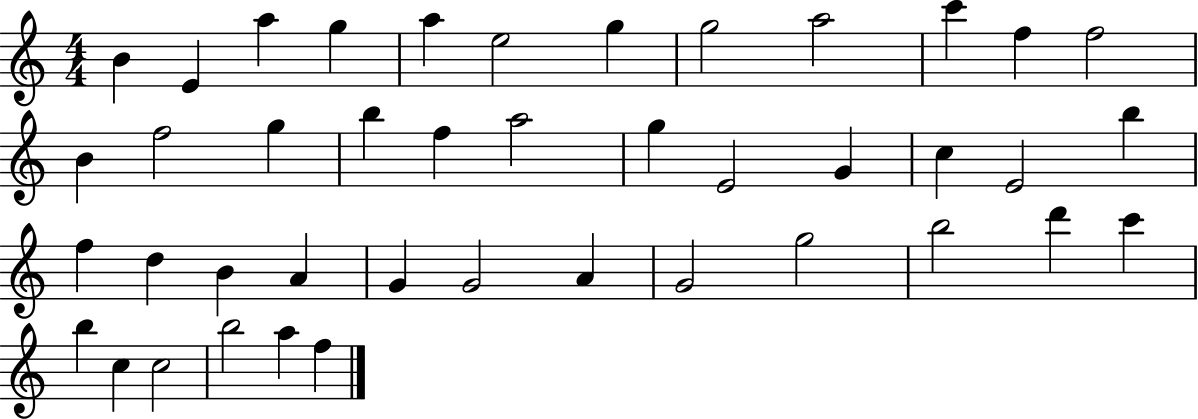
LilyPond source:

{
  \clef treble
  \numericTimeSignature
  \time 4/4
  \key c \major
  b'4 e'4 a''4 g''4 | a''4 e''2 g''4 | g''2 a''2 | c'''4 f''4 f''2 | \break b'4 f''2 g''4 | b''4 f''4 a''2 | g''4 e'2 g'4 | c''4 e'2 b''4 | \break f''4 d''4 b'4 a'4 | g'4 g'2 a'4 | g'2 g''2 | b''2 d'''4 c'''4 | \break b''4 c''4 c''2 | b''2 a''4 f''4 | \bar "|."
}